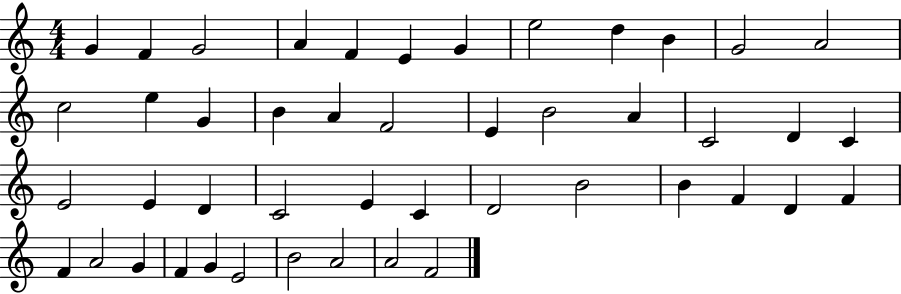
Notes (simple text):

G4/q F4/q G4/h A4/q F4/q E4/q G4/q E5/h D5/q B4/q G4/h A4/h C5/h E5/q G4/q B4/q A4/q F4/h E4/q B4/h A4/q C4/h D4/q C4/q E4/h E4/q D4/q C4/h E4/q C4/q D4/h B4/h B4/q F4/q D4/q F4/q F4/q A4/h G4/q F4/q G4/q E4/h B4/h A4/h A4/h F4/h